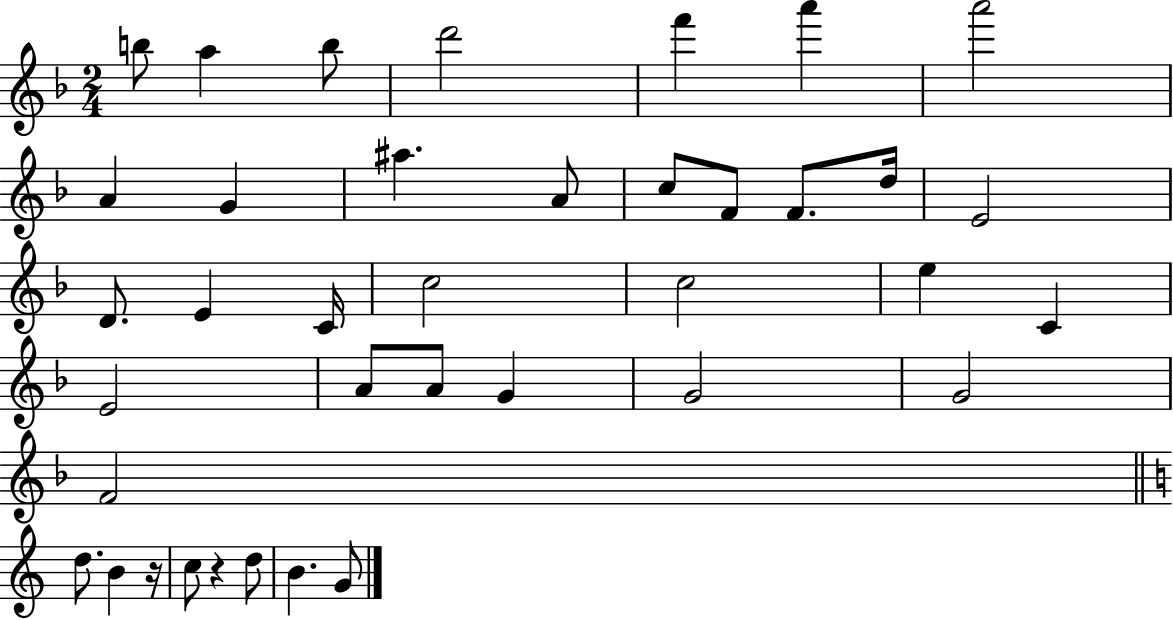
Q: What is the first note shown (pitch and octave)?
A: B5